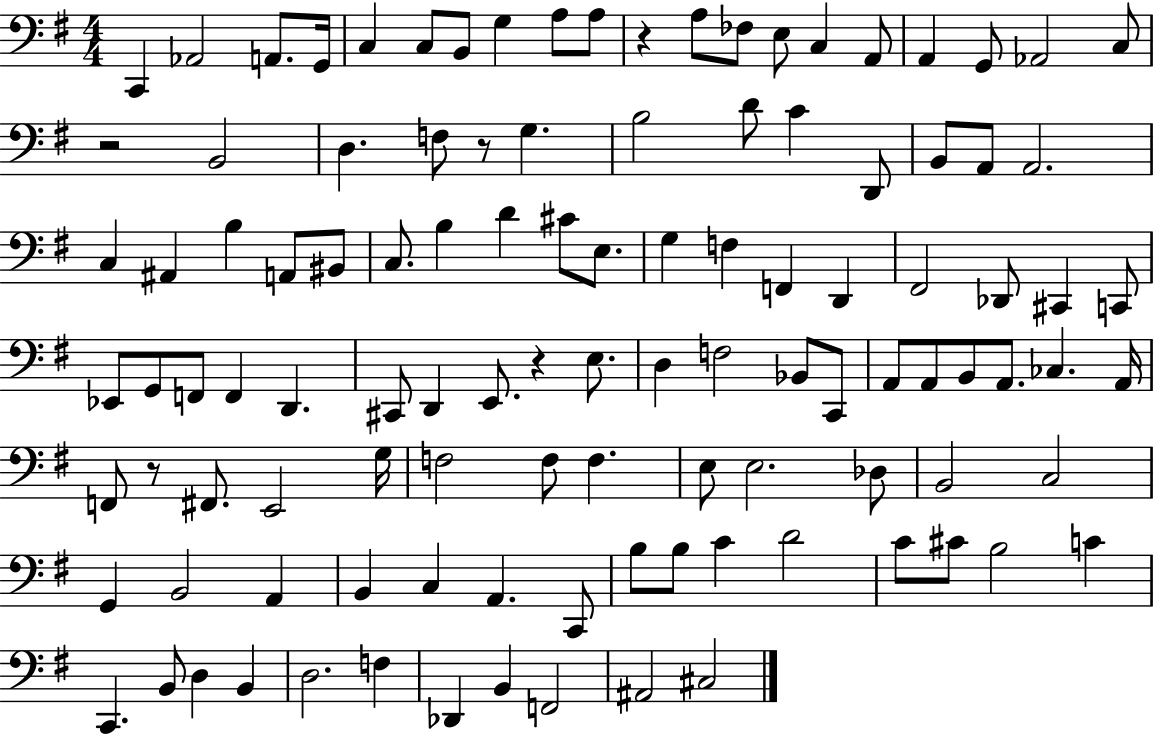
X:1
T:
M:4/4
L:1/8
K:G clef=bass
C,,2 _A,,4 =A,,3/2 G,,/2 | C,2 C, B,, G,2 A, A, | z2 A, _F, E, C,2 A,, | A,,2 G,, _A,,4 C, |
z4 B,,4 | D,3 =F, z G,3 | B,4 D C2 D,, | B,, A,, A,,6 |
C,2 ^A,,2 B,2 =A,, ^B,, | C,3/2 B,2 D2 ^C E,3/2 | G,2 =F,2 =F,,2 D,,2 | F,,4 _D,, ^C,,2 =C,, |
_E,, G,, =F,, =F,,2 D,,3 | ^C,, D,,2 E,,3/2 z2 E,3/2 | D,2 =F,4 _B,, C,, | A,, A,, B,, A,,3/2 _C,3 A,,/2 |
=F,, z ^F,,3/2 E,,4 G,/2 | =F,4 =F, =F,3 | E, E,6 _D, | B,,4 C,4 |
G,,2 B,,4 A,,2 | B,,2 C,2 A,,3 C,, | B, B, C2 D4 | C ^C B,4 =C2 |
C,,3 B,, D,2 B,,2 | D,6 =F,2 | _D,,2 B,,2 =F,,4 | ^A,,4 ^C,4 |]